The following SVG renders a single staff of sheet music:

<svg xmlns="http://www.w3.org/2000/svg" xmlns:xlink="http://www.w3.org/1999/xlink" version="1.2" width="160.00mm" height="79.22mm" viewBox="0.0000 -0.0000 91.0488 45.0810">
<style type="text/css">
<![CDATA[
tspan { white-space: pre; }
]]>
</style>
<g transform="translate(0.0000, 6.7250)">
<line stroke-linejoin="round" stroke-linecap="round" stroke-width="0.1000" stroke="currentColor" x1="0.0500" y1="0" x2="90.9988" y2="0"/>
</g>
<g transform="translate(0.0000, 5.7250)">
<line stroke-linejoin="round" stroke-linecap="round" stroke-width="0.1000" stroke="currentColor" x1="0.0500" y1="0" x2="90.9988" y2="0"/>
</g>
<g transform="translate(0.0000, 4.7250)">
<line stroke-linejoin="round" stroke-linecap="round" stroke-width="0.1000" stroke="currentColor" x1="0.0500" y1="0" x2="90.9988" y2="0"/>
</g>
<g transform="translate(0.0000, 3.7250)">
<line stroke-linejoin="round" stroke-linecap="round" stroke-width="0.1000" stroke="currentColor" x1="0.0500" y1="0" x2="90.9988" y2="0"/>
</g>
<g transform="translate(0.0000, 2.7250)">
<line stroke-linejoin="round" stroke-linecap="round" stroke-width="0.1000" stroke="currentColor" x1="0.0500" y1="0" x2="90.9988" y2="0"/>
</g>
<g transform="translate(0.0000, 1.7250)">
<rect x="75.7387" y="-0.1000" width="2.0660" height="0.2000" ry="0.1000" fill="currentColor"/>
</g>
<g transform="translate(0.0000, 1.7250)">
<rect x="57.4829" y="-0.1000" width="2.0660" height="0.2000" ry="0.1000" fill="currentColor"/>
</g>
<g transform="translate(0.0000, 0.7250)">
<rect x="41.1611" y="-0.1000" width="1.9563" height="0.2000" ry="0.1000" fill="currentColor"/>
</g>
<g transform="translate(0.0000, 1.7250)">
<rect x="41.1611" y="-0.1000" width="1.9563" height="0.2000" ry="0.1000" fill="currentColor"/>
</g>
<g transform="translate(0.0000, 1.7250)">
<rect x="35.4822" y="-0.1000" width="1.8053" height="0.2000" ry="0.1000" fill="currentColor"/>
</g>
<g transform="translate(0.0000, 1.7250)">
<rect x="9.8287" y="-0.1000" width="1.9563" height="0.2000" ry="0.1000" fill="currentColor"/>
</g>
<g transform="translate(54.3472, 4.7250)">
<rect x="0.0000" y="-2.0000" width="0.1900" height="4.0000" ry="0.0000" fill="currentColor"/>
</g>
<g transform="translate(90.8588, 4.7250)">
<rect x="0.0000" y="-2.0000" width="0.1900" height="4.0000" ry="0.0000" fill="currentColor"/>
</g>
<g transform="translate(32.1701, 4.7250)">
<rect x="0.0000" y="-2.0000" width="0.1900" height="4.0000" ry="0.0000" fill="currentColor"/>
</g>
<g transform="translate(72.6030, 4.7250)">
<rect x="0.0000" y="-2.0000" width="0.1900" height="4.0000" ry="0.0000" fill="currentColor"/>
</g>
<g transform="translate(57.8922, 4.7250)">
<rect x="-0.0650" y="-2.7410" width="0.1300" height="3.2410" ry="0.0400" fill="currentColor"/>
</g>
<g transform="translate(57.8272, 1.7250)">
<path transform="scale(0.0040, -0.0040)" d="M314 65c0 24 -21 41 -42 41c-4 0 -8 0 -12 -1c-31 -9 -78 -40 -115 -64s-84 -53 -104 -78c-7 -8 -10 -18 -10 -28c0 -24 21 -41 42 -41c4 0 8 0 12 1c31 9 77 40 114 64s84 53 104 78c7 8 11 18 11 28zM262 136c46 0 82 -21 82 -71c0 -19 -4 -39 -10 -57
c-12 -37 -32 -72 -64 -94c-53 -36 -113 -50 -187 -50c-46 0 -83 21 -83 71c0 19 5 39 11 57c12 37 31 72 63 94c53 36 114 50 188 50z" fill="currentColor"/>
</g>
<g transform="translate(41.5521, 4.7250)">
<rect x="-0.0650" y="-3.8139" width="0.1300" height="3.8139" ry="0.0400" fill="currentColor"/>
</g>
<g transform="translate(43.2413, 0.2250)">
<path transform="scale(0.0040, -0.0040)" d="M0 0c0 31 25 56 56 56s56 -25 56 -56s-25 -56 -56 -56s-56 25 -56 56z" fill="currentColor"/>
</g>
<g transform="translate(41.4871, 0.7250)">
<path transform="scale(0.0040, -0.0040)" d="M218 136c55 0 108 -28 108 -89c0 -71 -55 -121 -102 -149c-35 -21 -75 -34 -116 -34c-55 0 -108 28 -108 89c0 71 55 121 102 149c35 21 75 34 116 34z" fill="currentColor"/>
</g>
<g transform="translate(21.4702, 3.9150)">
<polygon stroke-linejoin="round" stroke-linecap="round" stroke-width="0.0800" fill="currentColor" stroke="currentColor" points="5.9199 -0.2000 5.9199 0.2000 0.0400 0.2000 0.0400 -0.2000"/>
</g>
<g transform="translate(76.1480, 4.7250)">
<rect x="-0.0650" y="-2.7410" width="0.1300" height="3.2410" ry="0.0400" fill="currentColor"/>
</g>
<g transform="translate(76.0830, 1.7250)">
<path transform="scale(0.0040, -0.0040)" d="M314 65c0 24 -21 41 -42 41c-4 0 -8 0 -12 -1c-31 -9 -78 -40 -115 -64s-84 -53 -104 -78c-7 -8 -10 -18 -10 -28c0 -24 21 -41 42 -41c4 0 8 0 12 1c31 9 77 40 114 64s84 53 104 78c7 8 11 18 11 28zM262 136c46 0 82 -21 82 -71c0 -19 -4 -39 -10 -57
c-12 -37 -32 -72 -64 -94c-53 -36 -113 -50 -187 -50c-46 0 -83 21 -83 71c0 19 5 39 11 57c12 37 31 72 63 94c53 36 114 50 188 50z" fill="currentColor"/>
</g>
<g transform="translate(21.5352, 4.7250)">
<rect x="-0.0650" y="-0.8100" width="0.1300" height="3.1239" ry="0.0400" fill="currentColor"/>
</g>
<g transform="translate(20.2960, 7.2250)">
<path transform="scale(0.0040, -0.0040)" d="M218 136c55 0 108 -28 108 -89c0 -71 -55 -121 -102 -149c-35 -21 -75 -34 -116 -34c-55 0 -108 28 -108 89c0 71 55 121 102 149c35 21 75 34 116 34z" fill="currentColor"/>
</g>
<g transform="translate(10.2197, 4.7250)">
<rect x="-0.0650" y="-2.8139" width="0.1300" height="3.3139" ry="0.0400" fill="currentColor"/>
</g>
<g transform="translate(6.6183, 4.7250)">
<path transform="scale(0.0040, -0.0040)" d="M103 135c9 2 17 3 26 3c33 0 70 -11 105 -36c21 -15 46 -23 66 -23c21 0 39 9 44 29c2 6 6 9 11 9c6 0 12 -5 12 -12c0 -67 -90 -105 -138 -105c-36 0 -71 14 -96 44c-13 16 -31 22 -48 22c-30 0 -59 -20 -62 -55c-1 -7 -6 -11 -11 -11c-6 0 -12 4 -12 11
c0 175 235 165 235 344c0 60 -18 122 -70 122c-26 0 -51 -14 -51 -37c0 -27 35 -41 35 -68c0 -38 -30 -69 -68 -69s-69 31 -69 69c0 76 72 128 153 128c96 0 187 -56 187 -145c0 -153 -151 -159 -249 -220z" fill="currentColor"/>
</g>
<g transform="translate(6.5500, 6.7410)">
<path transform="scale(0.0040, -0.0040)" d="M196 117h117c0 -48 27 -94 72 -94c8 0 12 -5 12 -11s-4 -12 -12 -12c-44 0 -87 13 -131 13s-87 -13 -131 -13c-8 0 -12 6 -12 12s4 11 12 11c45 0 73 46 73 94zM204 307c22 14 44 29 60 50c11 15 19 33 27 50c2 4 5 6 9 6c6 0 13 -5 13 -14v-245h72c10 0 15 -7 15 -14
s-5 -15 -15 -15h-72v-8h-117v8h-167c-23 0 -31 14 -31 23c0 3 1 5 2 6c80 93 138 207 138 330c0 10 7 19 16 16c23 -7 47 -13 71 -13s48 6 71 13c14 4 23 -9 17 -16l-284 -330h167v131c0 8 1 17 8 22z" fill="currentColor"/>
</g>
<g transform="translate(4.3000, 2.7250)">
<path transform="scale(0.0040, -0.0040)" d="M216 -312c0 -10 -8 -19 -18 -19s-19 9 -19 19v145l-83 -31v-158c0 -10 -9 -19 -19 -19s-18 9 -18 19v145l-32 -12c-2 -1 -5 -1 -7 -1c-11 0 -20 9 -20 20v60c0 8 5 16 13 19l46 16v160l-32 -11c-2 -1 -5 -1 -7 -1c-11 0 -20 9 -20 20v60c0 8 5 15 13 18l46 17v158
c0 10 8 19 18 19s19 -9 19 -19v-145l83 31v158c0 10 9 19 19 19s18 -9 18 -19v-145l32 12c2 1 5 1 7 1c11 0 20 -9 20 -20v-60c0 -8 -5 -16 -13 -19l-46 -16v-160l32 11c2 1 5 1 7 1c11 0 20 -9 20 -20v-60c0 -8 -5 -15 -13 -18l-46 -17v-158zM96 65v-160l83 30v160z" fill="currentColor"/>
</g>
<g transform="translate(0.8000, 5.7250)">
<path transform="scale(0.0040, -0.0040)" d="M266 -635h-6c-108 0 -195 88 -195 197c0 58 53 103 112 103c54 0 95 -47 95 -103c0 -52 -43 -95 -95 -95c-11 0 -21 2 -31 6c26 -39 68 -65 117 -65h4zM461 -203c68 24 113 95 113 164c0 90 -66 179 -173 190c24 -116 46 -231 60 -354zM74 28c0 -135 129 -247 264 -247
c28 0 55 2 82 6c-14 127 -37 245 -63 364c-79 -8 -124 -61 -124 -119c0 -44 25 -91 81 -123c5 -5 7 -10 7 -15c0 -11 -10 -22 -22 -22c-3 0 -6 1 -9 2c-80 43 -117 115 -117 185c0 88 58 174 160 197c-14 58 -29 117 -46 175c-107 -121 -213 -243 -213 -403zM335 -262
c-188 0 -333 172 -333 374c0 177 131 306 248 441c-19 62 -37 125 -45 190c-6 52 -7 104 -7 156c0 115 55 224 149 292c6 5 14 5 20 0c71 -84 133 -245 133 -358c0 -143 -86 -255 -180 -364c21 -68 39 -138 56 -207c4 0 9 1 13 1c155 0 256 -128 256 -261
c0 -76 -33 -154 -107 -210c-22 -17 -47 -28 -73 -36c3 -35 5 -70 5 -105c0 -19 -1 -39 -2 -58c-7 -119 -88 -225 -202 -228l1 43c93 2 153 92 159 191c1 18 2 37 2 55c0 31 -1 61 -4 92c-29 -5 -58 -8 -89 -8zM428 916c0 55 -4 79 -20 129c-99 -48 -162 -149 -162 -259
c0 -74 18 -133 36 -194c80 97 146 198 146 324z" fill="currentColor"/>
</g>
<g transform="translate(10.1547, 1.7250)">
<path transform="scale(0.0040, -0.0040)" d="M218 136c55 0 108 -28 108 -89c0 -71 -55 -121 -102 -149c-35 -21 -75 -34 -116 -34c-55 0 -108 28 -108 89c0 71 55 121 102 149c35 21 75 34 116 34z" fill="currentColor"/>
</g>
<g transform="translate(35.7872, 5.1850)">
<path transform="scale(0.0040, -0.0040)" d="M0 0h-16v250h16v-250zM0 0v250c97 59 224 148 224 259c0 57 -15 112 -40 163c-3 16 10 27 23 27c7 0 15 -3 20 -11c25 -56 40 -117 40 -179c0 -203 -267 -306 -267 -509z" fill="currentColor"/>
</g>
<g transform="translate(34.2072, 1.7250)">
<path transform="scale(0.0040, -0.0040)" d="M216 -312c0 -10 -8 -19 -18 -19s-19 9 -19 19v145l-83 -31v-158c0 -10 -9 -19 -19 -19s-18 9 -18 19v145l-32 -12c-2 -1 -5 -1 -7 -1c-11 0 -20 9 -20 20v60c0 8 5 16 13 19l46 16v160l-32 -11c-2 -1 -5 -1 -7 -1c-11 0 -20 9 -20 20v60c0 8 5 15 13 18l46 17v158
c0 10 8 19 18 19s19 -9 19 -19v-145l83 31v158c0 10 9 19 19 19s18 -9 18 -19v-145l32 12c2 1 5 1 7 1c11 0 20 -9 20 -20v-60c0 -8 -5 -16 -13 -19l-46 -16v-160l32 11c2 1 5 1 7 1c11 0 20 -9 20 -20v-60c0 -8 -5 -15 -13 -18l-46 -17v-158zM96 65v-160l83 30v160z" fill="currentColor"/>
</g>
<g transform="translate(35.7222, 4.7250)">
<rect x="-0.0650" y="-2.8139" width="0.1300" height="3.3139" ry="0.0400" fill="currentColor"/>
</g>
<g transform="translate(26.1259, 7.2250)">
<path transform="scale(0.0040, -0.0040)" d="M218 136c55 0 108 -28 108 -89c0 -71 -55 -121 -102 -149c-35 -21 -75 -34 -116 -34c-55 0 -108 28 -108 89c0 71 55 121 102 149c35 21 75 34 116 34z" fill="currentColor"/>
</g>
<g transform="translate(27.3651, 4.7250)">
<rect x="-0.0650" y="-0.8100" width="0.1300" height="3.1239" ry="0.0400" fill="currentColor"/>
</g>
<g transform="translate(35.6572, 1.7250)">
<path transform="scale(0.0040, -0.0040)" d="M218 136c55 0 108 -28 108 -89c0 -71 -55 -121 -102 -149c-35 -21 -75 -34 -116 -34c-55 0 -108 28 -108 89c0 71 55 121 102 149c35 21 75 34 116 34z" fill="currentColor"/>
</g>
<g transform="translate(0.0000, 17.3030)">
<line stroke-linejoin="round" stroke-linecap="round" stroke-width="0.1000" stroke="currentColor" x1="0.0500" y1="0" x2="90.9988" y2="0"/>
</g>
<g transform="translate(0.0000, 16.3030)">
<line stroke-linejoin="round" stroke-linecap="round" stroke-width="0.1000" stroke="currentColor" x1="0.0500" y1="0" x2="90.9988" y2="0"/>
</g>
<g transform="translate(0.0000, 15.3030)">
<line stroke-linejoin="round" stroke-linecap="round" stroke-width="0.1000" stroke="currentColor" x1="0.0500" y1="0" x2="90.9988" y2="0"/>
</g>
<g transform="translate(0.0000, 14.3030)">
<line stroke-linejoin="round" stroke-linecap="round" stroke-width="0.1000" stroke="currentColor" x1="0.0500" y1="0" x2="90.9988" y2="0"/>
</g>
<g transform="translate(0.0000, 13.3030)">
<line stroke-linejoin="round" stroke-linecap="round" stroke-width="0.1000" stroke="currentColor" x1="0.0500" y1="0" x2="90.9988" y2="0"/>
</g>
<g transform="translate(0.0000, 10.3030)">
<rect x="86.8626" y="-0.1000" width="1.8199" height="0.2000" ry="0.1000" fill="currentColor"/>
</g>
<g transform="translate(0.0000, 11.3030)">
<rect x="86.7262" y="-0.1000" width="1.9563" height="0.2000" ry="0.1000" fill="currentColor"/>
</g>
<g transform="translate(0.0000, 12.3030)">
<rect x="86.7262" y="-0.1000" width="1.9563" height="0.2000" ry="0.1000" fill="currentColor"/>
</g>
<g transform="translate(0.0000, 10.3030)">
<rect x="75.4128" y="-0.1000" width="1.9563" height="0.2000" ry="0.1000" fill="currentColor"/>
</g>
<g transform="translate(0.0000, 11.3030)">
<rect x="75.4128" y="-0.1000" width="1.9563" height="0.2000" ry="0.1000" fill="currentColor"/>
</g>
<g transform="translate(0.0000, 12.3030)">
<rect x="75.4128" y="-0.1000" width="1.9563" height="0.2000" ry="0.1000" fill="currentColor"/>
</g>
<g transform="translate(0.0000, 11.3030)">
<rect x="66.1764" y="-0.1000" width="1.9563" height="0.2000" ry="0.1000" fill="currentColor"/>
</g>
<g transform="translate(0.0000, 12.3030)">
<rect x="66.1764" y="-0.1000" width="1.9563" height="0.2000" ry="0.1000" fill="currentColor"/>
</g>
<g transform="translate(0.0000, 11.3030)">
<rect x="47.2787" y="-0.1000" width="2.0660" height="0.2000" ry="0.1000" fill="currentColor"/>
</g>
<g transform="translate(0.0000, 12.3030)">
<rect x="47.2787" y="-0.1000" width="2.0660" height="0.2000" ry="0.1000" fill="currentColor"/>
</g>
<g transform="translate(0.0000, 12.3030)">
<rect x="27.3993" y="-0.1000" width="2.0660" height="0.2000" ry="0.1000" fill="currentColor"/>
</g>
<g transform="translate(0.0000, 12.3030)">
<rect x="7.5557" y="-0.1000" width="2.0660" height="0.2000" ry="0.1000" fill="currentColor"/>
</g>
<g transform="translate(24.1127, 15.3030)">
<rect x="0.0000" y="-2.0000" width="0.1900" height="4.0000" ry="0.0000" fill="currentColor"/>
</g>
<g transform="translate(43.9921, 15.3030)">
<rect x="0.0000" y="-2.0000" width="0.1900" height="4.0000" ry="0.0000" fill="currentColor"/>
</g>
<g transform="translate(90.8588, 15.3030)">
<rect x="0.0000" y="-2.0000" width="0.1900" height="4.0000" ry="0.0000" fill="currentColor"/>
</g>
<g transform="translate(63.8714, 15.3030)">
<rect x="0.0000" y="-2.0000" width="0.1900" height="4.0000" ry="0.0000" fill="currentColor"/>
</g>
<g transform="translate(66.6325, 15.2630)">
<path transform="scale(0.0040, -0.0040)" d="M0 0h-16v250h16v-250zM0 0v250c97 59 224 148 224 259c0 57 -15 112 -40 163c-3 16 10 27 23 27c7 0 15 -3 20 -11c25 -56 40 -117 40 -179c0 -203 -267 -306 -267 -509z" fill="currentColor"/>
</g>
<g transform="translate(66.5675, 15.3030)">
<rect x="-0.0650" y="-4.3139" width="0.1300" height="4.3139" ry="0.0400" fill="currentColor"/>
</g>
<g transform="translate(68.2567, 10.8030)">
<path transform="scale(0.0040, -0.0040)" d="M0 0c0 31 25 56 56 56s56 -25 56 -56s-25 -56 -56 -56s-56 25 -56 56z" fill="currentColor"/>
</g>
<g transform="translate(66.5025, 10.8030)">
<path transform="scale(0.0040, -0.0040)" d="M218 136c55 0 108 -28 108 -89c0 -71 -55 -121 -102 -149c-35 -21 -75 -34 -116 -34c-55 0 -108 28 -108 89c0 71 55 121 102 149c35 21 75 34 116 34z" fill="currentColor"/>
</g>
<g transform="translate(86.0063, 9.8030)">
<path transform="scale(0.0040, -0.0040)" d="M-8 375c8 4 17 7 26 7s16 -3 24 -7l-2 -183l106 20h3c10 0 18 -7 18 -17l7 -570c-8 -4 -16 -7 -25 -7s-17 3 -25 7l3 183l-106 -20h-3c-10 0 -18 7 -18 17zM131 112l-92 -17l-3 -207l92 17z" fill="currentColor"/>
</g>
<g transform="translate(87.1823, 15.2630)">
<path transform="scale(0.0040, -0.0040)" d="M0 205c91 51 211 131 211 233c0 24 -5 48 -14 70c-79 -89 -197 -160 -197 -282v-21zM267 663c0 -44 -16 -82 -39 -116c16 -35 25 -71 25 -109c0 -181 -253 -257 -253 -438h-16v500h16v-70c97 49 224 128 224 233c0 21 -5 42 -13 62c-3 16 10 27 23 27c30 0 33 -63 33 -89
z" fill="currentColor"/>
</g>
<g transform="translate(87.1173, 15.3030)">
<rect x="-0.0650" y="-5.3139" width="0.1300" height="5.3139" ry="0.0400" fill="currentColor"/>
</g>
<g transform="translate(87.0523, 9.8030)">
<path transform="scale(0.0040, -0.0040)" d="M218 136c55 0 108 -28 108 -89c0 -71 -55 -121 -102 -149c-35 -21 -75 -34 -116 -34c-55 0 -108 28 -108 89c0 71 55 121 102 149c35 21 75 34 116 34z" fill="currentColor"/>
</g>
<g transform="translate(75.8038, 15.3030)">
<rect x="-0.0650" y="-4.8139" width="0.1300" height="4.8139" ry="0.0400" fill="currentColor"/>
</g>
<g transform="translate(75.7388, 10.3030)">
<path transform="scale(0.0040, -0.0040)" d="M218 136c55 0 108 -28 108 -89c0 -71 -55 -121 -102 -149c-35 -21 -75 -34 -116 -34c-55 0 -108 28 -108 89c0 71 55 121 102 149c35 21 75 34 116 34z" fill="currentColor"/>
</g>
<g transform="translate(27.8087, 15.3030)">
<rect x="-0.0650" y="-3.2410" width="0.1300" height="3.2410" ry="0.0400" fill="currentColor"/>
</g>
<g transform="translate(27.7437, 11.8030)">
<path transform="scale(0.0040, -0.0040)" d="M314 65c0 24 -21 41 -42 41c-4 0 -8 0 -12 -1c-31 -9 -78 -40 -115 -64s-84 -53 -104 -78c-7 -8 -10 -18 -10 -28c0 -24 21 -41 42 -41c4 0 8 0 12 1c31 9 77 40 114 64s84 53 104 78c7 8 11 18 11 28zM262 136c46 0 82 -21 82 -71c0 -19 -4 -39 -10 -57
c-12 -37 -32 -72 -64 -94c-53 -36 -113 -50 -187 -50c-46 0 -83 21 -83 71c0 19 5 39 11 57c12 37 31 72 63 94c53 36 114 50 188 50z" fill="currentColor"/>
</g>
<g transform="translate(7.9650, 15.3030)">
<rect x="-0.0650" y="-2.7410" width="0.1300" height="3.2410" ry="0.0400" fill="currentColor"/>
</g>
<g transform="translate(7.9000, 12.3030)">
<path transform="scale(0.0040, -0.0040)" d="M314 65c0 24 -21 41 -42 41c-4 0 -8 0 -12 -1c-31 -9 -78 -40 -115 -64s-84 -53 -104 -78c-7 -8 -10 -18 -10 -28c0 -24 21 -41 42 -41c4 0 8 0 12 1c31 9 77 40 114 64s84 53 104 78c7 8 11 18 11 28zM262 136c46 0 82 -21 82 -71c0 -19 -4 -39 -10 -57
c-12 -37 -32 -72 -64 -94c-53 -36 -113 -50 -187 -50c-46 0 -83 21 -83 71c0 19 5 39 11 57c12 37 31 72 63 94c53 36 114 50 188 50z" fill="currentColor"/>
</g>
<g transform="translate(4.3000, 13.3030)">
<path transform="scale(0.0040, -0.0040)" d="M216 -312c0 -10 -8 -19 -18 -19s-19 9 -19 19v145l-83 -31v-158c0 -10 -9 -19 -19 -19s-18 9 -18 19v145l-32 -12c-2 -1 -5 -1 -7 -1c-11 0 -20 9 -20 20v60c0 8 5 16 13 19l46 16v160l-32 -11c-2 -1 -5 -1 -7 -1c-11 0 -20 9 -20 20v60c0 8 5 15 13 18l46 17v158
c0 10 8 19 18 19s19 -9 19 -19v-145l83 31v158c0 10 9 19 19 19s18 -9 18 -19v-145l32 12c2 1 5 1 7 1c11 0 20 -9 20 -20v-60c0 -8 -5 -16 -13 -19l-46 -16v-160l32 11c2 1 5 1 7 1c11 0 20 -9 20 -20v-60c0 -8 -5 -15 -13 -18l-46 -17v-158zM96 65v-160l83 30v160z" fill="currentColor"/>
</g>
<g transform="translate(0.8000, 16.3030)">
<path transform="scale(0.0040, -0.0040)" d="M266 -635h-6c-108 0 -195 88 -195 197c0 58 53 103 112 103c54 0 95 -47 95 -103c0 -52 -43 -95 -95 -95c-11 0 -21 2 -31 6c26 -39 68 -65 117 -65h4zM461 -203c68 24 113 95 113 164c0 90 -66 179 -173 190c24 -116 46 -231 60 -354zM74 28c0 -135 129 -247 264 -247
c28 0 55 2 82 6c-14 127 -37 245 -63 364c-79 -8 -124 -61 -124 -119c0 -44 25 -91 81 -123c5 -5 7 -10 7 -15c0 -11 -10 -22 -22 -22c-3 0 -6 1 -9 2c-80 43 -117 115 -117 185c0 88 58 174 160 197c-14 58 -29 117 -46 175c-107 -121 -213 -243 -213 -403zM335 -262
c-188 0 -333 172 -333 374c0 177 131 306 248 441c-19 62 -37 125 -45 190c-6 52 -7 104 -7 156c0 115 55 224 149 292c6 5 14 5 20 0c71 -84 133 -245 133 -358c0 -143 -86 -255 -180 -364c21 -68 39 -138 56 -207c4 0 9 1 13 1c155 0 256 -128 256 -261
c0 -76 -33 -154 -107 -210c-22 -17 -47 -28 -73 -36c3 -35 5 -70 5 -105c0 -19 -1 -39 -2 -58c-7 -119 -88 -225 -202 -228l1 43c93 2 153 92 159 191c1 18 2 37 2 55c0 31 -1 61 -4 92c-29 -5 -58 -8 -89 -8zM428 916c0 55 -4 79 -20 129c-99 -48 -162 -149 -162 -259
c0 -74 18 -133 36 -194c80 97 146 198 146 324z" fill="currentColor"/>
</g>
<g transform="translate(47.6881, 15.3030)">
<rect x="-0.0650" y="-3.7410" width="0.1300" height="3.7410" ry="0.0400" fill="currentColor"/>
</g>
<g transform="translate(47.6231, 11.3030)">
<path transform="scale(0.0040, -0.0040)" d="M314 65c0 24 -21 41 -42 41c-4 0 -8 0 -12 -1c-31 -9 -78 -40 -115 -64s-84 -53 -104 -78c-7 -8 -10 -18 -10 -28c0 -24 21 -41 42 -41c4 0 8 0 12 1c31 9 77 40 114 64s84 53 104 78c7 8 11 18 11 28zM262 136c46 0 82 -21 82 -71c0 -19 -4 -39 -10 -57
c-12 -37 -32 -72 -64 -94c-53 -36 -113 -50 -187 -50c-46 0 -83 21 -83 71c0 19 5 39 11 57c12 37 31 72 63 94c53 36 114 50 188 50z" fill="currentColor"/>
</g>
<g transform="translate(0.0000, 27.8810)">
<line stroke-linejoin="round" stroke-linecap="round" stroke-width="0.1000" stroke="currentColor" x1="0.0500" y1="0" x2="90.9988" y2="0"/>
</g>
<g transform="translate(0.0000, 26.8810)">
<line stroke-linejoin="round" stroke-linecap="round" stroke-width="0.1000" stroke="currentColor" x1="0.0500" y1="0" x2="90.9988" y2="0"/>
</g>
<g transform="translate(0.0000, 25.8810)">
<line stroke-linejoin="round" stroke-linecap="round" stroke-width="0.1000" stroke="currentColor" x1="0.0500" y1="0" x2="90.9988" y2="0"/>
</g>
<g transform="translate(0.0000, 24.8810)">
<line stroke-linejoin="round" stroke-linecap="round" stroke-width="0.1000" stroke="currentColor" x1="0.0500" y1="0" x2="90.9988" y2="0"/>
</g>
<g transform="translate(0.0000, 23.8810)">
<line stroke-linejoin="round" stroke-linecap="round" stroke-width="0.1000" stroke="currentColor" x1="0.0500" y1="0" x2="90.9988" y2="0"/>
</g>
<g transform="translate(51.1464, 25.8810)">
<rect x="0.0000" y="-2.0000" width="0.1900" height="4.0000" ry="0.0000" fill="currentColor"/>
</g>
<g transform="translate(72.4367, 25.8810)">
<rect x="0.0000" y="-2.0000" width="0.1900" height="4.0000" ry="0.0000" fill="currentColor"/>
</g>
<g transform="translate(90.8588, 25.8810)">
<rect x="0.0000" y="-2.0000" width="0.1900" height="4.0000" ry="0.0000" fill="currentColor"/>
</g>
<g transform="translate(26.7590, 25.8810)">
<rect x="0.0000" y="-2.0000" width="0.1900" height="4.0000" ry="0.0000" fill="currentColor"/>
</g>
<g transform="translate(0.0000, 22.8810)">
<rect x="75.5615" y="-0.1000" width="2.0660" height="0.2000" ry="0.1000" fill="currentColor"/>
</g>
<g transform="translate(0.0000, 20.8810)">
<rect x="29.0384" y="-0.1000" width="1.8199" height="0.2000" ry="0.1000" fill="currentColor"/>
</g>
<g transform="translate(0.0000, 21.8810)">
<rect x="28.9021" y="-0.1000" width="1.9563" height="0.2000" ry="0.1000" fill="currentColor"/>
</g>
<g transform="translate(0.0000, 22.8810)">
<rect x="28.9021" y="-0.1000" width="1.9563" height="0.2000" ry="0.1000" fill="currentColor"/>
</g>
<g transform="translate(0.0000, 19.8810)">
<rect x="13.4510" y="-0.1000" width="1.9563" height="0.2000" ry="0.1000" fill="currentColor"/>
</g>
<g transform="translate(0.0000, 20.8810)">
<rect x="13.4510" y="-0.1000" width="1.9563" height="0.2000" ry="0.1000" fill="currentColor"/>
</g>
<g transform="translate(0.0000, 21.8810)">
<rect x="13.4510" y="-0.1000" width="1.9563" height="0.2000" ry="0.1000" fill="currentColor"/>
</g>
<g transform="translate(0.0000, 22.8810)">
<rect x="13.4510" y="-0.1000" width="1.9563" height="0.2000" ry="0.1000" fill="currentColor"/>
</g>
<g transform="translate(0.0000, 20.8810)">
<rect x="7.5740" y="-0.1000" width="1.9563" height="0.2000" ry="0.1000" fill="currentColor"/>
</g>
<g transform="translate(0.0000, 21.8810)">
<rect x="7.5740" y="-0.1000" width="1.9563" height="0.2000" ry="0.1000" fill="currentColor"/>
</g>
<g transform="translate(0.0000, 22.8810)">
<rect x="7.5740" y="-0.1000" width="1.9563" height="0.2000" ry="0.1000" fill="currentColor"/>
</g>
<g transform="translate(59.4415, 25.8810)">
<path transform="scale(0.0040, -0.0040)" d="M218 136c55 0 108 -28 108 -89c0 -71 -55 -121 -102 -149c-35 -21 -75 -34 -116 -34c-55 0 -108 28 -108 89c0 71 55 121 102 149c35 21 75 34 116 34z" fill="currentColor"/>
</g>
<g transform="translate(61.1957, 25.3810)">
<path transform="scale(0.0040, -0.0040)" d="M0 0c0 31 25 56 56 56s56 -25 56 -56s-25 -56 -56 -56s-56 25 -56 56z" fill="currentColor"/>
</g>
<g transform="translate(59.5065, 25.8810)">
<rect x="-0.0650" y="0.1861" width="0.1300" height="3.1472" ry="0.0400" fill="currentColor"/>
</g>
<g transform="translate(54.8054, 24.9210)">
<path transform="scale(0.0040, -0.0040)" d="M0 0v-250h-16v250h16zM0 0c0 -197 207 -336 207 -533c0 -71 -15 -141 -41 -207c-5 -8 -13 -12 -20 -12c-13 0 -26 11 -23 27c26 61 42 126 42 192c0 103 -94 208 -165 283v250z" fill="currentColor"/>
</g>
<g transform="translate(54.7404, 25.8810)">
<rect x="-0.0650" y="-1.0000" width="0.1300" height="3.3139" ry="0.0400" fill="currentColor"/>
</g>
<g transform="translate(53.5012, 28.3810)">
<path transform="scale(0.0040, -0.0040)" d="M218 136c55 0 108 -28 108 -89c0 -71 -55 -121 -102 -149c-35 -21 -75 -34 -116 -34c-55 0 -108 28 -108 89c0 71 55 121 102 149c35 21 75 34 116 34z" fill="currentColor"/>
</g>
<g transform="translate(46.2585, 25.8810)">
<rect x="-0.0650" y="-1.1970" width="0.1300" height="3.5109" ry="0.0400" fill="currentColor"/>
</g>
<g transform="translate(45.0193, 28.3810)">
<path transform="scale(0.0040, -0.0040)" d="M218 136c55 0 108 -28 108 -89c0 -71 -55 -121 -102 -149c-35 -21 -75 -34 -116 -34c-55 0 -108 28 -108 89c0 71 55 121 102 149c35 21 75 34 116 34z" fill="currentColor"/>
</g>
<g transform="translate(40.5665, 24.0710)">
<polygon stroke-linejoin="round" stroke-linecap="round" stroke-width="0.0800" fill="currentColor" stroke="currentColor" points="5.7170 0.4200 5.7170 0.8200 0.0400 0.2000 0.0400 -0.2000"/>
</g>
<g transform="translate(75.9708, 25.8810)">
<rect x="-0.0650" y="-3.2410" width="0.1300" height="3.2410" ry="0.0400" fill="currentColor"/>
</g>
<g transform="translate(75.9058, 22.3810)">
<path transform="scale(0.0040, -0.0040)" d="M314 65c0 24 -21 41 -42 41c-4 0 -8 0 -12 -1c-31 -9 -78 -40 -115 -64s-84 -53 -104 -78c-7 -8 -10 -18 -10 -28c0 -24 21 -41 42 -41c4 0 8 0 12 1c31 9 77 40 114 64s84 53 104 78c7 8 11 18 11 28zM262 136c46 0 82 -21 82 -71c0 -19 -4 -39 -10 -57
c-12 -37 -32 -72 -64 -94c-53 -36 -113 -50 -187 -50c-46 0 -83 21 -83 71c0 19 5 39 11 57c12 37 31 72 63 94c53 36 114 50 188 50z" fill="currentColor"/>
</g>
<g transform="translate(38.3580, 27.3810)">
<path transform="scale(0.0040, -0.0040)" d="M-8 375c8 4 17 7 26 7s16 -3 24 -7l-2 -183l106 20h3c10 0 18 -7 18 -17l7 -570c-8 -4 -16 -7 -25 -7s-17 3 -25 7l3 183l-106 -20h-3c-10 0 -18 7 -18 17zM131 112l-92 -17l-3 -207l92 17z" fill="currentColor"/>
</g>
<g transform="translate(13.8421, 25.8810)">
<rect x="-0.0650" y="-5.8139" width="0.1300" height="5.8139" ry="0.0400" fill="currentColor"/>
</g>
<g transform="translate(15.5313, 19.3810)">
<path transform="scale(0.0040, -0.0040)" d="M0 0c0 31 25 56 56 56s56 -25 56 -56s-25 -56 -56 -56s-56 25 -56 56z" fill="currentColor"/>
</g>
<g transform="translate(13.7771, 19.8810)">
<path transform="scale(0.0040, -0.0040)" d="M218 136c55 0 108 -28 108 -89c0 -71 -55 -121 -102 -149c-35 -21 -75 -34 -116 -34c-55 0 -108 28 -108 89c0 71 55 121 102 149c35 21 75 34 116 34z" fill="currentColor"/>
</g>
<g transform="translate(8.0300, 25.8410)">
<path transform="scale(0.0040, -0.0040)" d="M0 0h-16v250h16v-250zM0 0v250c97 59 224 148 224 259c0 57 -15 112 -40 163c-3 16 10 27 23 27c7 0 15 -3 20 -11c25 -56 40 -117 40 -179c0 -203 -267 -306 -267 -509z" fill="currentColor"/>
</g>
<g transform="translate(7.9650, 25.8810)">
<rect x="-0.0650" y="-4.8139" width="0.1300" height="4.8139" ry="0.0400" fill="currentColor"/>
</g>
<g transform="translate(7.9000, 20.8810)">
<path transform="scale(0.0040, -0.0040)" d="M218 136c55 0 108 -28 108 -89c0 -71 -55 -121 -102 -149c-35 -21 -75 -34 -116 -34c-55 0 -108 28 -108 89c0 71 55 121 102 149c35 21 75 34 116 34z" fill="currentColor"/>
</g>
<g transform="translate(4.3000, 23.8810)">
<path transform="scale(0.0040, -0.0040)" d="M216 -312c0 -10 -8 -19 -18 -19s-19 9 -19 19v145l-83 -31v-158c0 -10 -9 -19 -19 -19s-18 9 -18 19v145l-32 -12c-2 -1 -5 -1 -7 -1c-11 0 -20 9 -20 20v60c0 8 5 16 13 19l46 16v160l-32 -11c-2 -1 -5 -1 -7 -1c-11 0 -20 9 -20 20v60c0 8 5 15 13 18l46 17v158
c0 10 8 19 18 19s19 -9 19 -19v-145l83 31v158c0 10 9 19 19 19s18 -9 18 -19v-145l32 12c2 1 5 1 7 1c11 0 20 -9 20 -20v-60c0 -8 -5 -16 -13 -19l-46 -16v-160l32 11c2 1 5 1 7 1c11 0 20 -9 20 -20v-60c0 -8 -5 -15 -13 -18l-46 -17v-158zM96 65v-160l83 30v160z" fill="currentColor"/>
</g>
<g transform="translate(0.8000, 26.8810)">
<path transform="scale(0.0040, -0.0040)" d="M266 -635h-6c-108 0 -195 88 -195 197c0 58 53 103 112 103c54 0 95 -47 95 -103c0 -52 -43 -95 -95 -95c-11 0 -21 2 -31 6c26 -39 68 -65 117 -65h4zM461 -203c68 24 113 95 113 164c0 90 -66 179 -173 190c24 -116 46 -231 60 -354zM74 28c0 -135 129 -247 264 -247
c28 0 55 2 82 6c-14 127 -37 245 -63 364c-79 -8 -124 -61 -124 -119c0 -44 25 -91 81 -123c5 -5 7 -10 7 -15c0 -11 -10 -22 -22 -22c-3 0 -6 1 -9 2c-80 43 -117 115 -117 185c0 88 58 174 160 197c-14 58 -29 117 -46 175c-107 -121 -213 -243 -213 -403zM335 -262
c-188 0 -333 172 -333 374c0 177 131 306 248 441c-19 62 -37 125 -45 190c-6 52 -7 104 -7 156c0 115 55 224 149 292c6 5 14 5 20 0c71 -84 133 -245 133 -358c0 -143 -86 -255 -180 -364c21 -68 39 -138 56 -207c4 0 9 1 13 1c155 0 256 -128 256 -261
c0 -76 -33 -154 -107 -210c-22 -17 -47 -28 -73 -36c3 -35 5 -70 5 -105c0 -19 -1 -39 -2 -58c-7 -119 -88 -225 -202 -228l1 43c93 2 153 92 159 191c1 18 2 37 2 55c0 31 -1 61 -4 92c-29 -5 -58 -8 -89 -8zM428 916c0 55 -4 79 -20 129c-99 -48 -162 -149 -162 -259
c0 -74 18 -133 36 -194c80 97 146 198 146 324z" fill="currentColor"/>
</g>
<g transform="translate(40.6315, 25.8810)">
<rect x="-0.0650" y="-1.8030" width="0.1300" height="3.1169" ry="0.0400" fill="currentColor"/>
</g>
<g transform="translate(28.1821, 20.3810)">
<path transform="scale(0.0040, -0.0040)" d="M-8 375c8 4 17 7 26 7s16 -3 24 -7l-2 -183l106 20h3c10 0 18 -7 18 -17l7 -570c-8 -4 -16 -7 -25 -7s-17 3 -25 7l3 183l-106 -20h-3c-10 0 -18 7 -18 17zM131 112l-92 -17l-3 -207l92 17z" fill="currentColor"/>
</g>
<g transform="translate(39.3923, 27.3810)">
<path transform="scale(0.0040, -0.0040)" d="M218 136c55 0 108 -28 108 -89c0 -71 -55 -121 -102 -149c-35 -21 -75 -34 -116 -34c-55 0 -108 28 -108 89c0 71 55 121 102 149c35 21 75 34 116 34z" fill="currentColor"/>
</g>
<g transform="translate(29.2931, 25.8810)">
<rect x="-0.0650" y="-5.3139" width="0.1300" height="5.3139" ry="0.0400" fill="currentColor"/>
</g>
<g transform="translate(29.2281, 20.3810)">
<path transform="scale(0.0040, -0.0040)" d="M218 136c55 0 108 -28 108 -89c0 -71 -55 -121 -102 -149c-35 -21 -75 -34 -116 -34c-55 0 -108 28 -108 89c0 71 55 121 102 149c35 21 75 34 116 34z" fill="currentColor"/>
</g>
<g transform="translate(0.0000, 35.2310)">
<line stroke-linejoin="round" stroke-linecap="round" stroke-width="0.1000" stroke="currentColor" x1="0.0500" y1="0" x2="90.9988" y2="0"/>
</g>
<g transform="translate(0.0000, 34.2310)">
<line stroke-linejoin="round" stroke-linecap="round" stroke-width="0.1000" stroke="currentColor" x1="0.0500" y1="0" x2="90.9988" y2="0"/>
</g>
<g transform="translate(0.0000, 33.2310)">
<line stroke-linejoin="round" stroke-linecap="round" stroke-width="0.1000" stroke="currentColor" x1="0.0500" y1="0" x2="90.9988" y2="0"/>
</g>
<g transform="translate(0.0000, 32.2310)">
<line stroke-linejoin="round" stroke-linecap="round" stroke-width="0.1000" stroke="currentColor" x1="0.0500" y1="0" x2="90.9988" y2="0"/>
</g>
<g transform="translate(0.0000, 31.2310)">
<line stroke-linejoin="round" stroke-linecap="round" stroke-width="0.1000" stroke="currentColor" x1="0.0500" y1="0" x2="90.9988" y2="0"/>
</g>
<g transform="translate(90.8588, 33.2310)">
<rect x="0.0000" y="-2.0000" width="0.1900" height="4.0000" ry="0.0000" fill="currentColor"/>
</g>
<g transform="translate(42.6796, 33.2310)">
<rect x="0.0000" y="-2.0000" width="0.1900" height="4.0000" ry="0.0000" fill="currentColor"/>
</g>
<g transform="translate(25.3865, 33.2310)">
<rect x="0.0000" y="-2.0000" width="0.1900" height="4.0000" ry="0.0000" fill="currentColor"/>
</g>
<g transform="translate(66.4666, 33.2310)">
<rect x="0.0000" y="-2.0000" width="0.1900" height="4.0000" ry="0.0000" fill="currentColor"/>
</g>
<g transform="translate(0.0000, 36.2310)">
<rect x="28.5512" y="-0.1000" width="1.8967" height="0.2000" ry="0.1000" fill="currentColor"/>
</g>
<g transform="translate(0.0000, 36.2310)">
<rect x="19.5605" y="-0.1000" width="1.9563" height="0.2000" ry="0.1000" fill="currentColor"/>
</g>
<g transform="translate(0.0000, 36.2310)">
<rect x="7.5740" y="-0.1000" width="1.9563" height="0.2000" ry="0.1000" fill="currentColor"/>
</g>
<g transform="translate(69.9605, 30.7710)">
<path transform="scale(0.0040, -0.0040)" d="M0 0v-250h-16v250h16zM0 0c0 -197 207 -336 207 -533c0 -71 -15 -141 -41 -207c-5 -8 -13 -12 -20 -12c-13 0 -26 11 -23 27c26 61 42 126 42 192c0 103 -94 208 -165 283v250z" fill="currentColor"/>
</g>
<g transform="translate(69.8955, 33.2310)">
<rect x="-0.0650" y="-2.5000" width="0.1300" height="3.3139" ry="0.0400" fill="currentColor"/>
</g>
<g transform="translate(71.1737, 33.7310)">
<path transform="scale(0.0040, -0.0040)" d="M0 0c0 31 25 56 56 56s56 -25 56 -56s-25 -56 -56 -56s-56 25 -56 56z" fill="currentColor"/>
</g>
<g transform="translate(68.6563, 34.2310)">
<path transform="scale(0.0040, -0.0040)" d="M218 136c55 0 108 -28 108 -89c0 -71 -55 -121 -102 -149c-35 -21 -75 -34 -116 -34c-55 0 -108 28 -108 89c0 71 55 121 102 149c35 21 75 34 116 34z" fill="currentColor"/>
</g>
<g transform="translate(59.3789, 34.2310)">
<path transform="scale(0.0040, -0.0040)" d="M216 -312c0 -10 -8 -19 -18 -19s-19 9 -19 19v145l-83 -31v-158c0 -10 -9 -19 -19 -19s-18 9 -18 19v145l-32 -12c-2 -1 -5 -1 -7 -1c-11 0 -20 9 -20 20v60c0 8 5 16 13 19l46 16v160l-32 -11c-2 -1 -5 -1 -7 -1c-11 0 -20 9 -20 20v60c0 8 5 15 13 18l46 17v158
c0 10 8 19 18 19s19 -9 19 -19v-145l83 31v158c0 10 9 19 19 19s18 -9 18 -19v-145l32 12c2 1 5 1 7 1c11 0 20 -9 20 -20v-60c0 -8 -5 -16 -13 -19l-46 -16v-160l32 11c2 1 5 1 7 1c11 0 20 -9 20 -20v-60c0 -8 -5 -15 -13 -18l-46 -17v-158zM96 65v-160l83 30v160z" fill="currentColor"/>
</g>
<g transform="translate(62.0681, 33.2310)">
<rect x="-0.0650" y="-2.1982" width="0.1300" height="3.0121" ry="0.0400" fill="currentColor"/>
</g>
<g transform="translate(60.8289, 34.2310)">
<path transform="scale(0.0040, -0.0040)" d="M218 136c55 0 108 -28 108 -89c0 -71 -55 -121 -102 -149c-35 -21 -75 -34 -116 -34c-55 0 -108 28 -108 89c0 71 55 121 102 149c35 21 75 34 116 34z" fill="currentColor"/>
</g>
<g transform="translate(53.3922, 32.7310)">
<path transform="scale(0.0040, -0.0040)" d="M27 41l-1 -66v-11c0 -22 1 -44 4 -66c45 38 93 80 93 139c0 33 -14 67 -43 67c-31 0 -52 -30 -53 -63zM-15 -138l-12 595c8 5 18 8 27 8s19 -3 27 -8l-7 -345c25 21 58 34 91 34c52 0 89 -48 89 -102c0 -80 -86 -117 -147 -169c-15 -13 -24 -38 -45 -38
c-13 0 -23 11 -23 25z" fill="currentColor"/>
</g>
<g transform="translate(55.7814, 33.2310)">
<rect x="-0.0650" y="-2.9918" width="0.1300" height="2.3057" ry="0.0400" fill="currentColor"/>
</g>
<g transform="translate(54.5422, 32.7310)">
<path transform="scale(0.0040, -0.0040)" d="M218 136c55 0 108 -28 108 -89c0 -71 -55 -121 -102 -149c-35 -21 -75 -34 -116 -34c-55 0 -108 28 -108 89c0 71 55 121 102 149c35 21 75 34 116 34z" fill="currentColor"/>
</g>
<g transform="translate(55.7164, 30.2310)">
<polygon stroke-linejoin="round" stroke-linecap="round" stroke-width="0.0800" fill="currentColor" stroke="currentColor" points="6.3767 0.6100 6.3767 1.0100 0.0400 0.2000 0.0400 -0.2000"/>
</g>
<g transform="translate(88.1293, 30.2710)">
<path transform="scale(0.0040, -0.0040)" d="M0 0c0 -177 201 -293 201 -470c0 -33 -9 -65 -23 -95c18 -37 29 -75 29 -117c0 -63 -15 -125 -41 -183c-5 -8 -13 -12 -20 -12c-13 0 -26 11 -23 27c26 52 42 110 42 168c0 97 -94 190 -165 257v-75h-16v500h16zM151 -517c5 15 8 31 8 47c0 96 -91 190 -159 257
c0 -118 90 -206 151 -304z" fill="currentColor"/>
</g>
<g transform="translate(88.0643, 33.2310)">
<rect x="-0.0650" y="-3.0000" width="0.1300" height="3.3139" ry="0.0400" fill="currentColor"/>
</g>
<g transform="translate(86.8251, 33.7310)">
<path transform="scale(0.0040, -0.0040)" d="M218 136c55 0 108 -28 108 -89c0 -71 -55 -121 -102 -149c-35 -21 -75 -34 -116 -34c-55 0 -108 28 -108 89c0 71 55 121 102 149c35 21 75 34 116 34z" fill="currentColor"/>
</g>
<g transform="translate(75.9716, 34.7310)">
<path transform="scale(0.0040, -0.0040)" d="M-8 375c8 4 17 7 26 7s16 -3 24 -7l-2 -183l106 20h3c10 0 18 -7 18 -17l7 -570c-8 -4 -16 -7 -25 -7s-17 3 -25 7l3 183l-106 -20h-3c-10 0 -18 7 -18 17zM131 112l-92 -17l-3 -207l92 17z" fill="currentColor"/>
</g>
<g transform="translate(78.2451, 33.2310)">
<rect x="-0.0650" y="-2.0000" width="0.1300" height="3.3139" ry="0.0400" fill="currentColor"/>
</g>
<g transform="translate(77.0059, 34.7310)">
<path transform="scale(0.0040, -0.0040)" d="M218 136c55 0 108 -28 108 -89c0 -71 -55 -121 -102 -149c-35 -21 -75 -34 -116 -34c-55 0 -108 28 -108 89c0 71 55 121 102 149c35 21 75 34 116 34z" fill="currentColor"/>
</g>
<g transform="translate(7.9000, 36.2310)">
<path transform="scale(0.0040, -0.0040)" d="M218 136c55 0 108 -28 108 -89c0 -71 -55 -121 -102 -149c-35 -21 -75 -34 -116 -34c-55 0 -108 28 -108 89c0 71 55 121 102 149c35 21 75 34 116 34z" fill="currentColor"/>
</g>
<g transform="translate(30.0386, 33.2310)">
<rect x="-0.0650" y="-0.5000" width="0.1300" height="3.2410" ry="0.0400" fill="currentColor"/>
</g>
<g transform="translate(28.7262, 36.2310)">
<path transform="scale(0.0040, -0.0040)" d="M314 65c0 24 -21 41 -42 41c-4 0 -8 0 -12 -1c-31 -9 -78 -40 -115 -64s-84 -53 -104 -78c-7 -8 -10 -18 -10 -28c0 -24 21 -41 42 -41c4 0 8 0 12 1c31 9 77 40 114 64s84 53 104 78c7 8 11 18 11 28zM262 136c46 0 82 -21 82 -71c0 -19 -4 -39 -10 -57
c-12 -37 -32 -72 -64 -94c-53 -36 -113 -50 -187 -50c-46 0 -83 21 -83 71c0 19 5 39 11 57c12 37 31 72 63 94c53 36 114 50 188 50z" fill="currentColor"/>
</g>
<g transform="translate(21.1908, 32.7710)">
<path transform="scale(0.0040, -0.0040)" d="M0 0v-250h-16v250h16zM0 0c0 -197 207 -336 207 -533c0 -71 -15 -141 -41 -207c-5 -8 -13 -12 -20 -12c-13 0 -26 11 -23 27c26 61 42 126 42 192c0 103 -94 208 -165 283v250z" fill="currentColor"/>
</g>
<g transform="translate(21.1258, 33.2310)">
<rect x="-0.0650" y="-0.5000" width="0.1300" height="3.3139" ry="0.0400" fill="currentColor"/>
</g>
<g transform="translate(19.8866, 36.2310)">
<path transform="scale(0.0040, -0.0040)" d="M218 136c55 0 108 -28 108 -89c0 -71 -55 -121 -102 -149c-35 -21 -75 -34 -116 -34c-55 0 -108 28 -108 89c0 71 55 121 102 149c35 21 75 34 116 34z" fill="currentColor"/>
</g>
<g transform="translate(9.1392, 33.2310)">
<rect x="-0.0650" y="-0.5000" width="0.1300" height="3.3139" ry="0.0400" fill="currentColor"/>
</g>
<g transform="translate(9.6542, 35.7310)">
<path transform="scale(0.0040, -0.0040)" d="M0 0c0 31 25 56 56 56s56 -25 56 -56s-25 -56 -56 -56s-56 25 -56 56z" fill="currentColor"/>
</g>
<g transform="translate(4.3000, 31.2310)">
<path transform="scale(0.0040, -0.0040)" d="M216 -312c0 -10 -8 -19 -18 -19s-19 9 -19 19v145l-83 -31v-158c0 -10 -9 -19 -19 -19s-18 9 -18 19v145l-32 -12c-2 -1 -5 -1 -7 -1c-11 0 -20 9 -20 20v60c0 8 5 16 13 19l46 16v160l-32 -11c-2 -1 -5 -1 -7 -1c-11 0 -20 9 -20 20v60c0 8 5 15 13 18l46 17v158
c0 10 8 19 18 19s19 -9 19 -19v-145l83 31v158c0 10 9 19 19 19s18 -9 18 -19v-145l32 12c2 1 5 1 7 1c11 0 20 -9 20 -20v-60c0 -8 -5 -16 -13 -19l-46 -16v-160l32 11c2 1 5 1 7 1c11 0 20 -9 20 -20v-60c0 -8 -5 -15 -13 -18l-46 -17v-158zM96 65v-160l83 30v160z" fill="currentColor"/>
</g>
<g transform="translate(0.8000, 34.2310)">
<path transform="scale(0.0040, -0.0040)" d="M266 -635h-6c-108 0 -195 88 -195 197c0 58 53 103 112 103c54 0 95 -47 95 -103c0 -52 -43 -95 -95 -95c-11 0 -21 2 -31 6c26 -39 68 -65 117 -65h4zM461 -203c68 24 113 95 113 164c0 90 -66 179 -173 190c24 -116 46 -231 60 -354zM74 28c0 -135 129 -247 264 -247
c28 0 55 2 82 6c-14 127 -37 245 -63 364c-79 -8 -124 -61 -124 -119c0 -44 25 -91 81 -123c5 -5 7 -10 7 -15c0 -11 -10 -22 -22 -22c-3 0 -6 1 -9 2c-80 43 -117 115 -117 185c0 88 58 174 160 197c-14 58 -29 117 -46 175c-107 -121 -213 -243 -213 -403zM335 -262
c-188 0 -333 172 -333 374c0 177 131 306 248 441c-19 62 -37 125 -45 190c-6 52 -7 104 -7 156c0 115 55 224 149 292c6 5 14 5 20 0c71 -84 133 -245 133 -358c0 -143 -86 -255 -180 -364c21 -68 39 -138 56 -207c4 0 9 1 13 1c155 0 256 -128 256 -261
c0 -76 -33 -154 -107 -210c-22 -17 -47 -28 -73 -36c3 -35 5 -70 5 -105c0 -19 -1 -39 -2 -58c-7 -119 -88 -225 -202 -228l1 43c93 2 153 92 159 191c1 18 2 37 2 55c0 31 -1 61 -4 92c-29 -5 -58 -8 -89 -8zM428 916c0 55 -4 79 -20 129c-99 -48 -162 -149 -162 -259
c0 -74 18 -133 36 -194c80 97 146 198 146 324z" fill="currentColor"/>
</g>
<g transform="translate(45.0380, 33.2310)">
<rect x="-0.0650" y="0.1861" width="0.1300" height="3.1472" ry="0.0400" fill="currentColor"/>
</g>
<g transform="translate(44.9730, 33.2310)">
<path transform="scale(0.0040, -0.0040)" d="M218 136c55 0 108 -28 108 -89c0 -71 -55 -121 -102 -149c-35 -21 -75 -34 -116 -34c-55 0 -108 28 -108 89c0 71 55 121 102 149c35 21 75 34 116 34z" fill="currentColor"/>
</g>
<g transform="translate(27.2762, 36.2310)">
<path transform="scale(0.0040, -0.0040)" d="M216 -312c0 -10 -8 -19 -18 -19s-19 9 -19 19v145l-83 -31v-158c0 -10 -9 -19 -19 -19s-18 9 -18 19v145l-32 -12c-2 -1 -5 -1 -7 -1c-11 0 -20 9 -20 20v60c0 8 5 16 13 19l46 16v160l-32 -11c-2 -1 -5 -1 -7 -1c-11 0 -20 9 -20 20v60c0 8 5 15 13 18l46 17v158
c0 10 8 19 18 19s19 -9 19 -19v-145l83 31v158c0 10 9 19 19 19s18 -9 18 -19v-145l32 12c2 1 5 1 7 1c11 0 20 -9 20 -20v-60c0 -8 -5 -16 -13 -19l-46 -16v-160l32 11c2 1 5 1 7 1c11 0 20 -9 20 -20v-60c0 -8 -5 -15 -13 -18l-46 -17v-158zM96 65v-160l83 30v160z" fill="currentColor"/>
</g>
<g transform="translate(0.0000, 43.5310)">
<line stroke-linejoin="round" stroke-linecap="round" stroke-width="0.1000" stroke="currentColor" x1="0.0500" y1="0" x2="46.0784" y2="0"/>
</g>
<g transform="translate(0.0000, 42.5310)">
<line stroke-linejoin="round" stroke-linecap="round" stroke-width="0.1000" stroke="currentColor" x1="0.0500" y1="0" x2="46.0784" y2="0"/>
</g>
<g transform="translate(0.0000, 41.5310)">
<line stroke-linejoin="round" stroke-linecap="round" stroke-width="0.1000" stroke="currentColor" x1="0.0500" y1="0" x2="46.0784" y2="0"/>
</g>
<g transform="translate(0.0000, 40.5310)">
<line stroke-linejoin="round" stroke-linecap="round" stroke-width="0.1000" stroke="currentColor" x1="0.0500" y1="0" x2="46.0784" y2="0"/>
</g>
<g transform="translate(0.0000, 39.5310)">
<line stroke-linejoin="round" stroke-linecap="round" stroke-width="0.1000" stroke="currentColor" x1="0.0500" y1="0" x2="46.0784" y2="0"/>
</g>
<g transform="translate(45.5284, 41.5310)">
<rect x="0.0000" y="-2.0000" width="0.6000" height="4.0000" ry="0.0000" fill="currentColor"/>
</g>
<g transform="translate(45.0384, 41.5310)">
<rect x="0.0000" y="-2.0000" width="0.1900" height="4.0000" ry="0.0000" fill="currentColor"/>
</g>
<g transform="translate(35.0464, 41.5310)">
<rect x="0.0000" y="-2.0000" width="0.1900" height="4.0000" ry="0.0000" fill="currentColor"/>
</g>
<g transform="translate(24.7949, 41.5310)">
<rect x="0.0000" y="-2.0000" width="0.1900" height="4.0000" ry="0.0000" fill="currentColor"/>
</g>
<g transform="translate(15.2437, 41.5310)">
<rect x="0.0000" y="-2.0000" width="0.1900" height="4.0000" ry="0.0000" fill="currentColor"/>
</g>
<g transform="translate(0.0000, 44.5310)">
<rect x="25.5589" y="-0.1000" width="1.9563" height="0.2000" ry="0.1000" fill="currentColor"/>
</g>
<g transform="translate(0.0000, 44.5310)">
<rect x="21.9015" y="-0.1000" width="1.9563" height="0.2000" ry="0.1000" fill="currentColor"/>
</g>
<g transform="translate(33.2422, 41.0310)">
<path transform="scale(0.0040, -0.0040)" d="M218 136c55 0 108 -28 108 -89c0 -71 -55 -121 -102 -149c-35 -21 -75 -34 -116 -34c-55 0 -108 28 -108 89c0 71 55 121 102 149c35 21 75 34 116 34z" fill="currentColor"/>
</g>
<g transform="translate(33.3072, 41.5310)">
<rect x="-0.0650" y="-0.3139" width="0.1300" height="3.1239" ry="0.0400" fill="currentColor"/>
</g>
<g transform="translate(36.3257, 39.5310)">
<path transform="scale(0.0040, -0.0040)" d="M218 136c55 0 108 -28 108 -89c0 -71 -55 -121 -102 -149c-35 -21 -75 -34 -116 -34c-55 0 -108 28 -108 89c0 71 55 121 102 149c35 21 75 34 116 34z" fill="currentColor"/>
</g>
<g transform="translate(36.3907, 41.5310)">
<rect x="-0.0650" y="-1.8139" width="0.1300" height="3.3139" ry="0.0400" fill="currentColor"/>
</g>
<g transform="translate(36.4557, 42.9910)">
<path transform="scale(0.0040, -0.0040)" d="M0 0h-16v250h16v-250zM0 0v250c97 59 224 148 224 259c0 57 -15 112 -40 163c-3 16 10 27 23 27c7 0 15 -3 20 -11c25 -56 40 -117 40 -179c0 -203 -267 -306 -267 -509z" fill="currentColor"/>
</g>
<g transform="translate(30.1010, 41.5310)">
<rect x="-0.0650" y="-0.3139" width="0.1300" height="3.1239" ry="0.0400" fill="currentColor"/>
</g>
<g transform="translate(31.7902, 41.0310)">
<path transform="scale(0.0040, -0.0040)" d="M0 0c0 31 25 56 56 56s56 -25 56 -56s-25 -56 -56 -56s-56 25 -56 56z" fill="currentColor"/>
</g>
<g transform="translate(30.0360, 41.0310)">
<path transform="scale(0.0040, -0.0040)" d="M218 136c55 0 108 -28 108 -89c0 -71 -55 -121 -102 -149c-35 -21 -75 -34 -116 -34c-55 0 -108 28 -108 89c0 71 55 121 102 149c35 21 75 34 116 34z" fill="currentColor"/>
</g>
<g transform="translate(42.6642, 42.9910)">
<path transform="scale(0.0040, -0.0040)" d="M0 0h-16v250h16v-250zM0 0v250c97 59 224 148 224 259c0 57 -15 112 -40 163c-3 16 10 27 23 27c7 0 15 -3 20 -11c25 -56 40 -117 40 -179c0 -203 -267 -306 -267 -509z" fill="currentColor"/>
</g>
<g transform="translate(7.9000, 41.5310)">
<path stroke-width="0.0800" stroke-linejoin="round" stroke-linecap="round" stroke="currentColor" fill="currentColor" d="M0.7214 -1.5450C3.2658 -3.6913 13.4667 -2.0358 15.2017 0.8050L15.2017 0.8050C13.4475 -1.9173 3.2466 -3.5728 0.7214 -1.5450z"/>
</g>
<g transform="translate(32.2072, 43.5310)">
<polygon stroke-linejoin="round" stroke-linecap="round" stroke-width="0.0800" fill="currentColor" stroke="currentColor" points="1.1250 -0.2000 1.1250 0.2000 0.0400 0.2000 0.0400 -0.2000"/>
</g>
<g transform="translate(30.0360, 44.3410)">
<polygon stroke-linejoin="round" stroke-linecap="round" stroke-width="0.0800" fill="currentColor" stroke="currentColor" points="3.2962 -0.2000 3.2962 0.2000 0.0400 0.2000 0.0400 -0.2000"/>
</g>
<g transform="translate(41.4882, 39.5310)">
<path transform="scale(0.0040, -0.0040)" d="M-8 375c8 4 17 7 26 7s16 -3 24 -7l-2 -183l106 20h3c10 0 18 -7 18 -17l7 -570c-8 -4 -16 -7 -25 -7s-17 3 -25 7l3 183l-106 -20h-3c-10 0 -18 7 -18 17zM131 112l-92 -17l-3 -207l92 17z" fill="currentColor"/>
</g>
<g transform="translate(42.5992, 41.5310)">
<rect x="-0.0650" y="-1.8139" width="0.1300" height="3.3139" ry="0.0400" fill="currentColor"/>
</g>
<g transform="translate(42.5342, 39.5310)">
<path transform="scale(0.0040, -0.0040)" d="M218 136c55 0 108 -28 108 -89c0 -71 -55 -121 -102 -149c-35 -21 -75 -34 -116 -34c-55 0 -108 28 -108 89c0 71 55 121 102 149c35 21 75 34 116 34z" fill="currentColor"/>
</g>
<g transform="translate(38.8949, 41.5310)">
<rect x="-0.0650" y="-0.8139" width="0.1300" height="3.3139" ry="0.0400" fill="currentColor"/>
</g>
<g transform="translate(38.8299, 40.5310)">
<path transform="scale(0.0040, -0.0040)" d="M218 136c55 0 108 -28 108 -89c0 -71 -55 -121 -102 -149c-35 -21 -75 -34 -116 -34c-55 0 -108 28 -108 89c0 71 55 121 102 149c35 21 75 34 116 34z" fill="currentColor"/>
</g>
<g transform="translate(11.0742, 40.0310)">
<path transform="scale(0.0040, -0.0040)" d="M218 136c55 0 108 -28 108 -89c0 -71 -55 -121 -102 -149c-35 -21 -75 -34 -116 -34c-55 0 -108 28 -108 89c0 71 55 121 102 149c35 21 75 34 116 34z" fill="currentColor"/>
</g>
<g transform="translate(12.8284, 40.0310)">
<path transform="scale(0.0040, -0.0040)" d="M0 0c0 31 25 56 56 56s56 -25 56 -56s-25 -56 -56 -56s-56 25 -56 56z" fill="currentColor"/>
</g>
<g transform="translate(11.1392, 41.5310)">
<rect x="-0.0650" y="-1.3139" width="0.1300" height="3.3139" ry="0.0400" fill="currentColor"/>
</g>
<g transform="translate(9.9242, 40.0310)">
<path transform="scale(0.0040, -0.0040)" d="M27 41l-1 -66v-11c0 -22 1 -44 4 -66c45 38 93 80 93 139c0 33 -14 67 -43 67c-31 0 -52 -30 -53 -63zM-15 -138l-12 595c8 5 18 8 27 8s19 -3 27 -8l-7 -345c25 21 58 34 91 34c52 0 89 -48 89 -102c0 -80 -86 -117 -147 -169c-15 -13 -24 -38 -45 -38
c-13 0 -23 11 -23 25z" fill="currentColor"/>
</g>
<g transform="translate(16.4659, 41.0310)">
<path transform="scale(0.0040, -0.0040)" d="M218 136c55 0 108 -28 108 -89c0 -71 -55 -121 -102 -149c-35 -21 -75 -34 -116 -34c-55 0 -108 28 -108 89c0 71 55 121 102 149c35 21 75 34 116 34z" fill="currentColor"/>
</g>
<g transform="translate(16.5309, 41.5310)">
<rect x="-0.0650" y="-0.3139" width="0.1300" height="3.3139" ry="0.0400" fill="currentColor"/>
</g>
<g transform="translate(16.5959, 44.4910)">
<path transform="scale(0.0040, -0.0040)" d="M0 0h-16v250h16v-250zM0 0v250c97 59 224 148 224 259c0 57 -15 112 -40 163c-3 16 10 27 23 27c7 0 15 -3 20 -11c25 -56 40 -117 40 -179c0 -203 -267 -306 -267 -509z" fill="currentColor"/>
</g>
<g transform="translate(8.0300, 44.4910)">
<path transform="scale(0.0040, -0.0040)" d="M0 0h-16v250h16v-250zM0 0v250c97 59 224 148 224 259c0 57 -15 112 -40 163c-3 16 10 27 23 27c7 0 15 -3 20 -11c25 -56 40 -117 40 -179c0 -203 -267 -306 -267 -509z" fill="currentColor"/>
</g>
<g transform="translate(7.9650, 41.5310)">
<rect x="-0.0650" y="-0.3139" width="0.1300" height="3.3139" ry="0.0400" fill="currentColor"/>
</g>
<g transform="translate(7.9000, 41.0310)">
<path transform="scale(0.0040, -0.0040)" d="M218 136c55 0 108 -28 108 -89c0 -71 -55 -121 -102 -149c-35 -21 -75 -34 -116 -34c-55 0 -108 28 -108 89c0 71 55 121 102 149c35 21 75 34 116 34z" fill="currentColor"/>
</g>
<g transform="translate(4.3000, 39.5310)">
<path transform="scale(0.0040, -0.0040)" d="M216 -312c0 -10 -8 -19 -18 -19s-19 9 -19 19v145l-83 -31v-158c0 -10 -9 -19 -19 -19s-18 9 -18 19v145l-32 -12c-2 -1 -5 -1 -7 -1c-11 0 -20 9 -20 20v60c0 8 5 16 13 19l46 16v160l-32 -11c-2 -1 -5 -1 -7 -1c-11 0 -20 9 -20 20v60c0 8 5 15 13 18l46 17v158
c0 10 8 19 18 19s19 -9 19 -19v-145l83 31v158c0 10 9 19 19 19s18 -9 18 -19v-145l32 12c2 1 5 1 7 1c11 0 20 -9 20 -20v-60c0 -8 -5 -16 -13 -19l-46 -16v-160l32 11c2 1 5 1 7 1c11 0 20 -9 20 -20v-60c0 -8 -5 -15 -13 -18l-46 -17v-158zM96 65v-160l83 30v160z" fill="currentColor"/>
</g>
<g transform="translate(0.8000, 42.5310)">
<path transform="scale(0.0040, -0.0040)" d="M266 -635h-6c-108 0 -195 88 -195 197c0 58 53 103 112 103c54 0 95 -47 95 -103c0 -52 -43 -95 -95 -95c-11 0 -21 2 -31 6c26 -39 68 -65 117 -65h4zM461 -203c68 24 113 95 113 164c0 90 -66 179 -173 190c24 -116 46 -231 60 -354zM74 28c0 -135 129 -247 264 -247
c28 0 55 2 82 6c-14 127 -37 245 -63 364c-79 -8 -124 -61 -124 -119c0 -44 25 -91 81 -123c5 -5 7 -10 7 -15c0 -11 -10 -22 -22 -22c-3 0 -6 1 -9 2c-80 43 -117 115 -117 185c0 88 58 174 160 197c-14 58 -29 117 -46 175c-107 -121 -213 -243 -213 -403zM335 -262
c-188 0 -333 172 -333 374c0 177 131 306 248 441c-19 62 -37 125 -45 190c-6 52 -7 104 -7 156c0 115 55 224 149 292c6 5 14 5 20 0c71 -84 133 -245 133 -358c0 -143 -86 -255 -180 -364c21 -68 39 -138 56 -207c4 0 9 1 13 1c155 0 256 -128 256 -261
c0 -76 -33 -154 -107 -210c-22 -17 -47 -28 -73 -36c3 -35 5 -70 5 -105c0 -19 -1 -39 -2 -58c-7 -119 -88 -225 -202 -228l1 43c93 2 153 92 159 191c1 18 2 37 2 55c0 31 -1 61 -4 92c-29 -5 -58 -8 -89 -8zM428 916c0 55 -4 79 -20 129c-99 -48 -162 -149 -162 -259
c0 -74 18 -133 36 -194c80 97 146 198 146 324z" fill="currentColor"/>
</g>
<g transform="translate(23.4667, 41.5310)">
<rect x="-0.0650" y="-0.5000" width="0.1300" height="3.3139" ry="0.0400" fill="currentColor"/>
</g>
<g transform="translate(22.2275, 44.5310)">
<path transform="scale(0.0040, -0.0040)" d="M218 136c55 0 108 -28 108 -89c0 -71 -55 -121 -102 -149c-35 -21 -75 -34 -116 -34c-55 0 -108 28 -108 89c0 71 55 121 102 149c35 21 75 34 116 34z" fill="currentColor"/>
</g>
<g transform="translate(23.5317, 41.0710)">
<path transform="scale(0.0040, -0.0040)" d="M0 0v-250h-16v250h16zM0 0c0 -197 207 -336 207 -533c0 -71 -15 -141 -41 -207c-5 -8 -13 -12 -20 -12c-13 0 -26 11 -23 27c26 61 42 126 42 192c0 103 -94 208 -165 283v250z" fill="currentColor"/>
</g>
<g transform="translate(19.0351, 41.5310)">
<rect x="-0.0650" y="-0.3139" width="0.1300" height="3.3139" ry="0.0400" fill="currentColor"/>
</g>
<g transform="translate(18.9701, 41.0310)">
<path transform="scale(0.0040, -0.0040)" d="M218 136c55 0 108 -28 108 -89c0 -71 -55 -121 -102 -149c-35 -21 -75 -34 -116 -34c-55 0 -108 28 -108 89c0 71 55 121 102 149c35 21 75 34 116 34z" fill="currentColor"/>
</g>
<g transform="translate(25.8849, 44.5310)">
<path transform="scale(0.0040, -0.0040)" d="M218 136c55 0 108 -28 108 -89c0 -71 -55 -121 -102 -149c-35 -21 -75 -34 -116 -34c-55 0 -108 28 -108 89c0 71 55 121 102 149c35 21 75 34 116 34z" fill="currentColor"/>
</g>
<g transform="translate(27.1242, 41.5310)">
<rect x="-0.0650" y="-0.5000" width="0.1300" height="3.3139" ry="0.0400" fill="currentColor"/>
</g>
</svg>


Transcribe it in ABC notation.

X:1
T:
M:2/4
L:1/8
K:G
a2 D D | ^a c'3 | a4 | a4 |
a4 | b4 | c'4 | d'3/2 e'2 =f'/2 |
e' g'3 | =f'2 =F D | D B3 | b4 |
C3 C | ^C4 | B2 _c ^G | G3/2 =F2 A/2 |
(c _e3 | c c2 C) | C2 c3/2 c/2 | f d2 =f |]